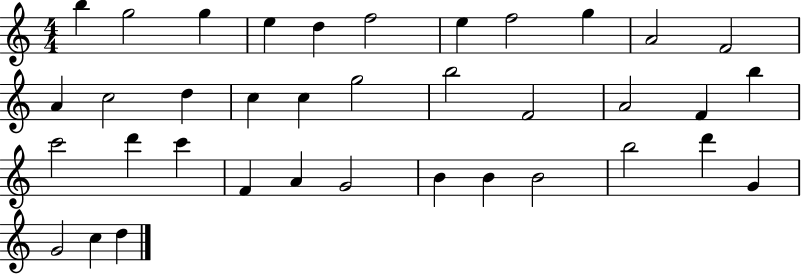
X:1
T:
M:4/4
L:1/8
K:C
b2 g4 g2 | e2 d2 f4 | e2 f4 g2 | A4 F4 |
A2 c4 d2 | c2 c2 g4 | b4 F4 | A4 F2 b2 |
c'4 d'2 c'2 | F2 A2 G4 | B2 B2 B4 | b4 d'2 G2 |
G4 c2 d2 |]